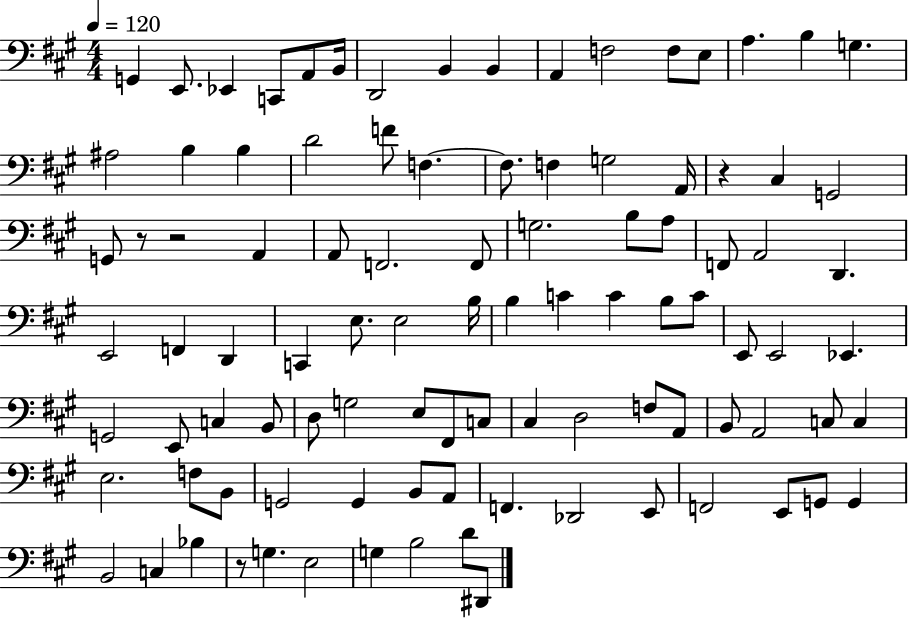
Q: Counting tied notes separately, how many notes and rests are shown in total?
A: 98